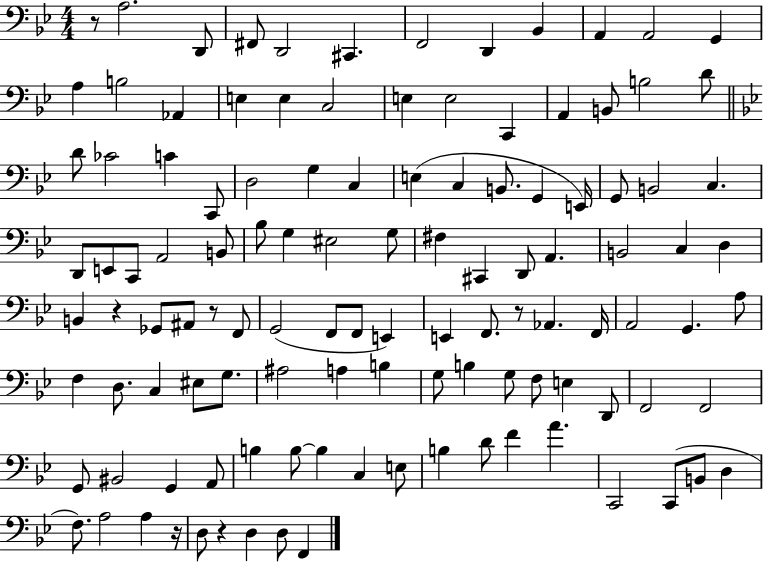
X:1
T:
M:4/4
L:1/8
K:Bb clef=bass
z A,6 D,, | ^F,, D,,4 ^C,,3 | F,,4 D,,2 B,,2 | A,,2 A,,4 G,,2 |
A,2 =B,4 _A,,2 | =E,2 =E,2 C,4 | =E,2 =E,4 C,,2 | A,,2 =B,, =B,4 D ||
K:Gm clef=bass
D _C4 =C2 =C,, | D,4 G,2 C,2 | (=E,2 C,2 =B,,3/2 G,,2 =E,,/2) | G,, =B,,4 C,3 |
D,, =E,, C,, A,,4 =B,, | B, G,2 ^E,4 G, | ^F,2 ^C,,2 D,, A,,3 | =B,,4 C,2 D,2 |
=B,,2 z2 _G,, ^A,, z F,, | (G,,4 F,, F,, =E,,2) | =E,,2 F,,3/2 z _A,,3 F,,/2 | A,,4 G,,3 A, |
F,2 D,3/2 C,2 ^E, G,3/2 | ^A,4 =A,2 =B,2 | G, =B,2 G, F, =E,2 D,, | F,,4 F,,4 |
G,, ^B,,4 G,,2 A,, | =B,2 =B,- =B,2 C,2 =E, | =B,2 D F2 A3 | C,,4 (C,, =B,, D,2 |
F,3/2) A,4 A,2 z/2 | D, z2 D,2 D, F,,2 |]